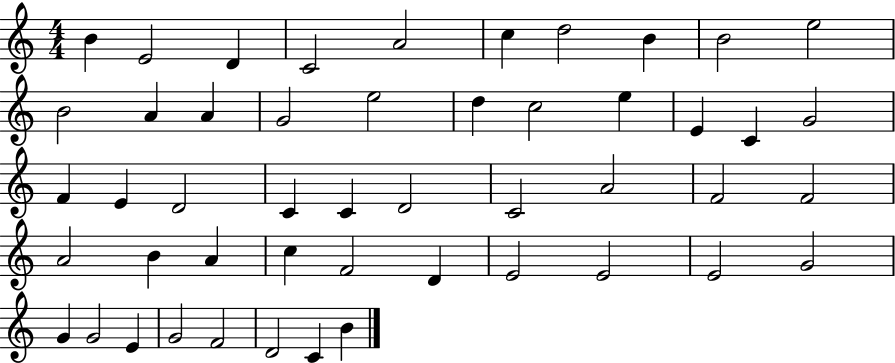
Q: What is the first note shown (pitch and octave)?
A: B4